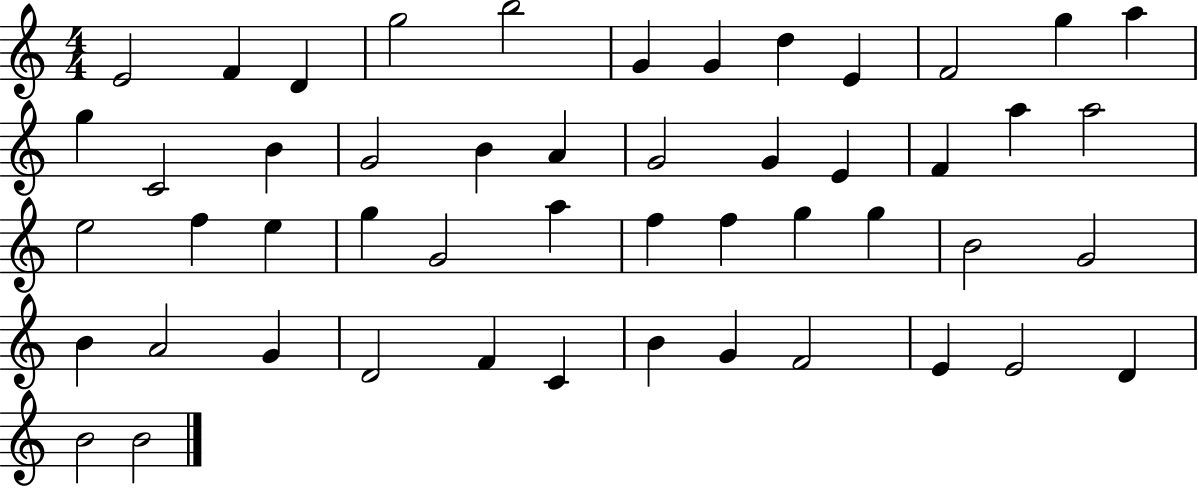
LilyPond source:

{
  \clef treble
  \numericTimeSignature
  \time 4/4
  \key c \major
  e'2 f'4 d'4 | g''2 b''2 | g'4 g'4 d''4 e'4 | f'2 g''4 a''4 | \break g''4 c'2 b'4 | g'2 b'4 a'4 | g'2 g'4 e'4 | f'4 a''4 a''2 | \break e''2 f''4 e''4 | g''4 g'2 a''4 | f''4 f''4 g''4 g''4 | b'2 g'2 | \break b'4 a'2 g'4 | d'2 f'4 c'4 | b'4 g'4 f'2 | e'4 e'2 d'4 | \break b'2 b'2 | \bar "|."
}